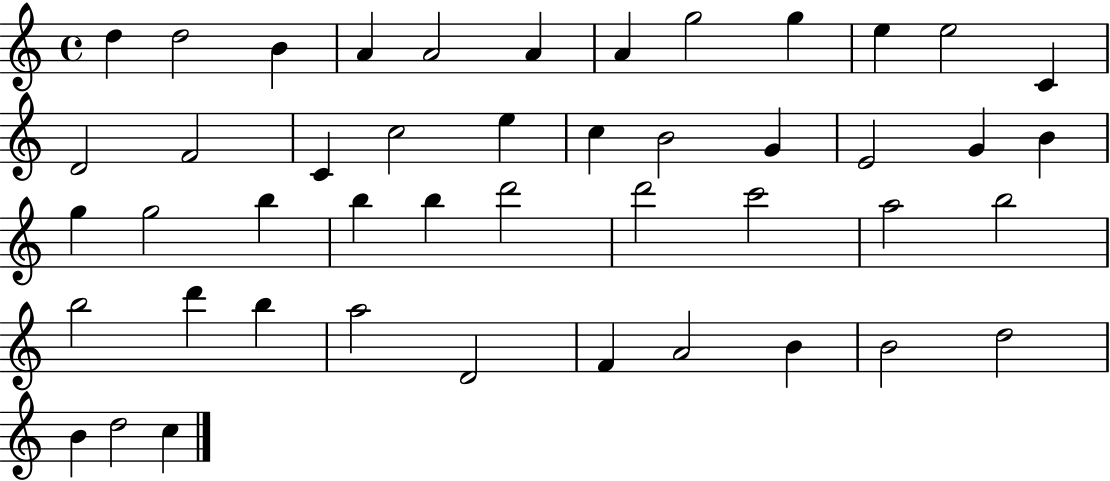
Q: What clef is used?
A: treble